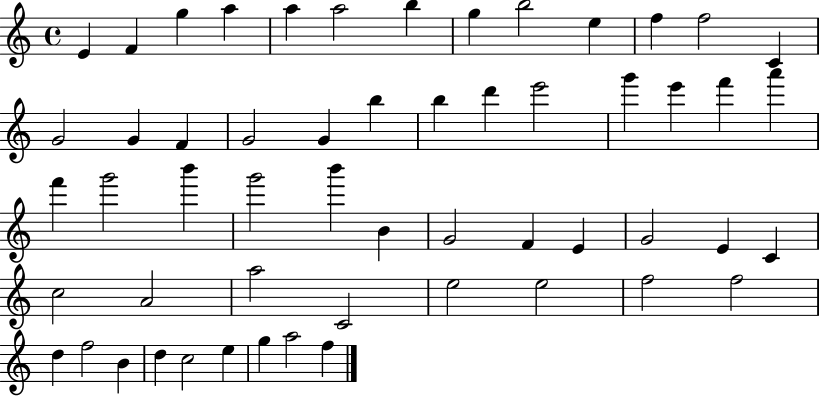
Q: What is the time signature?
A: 4/4